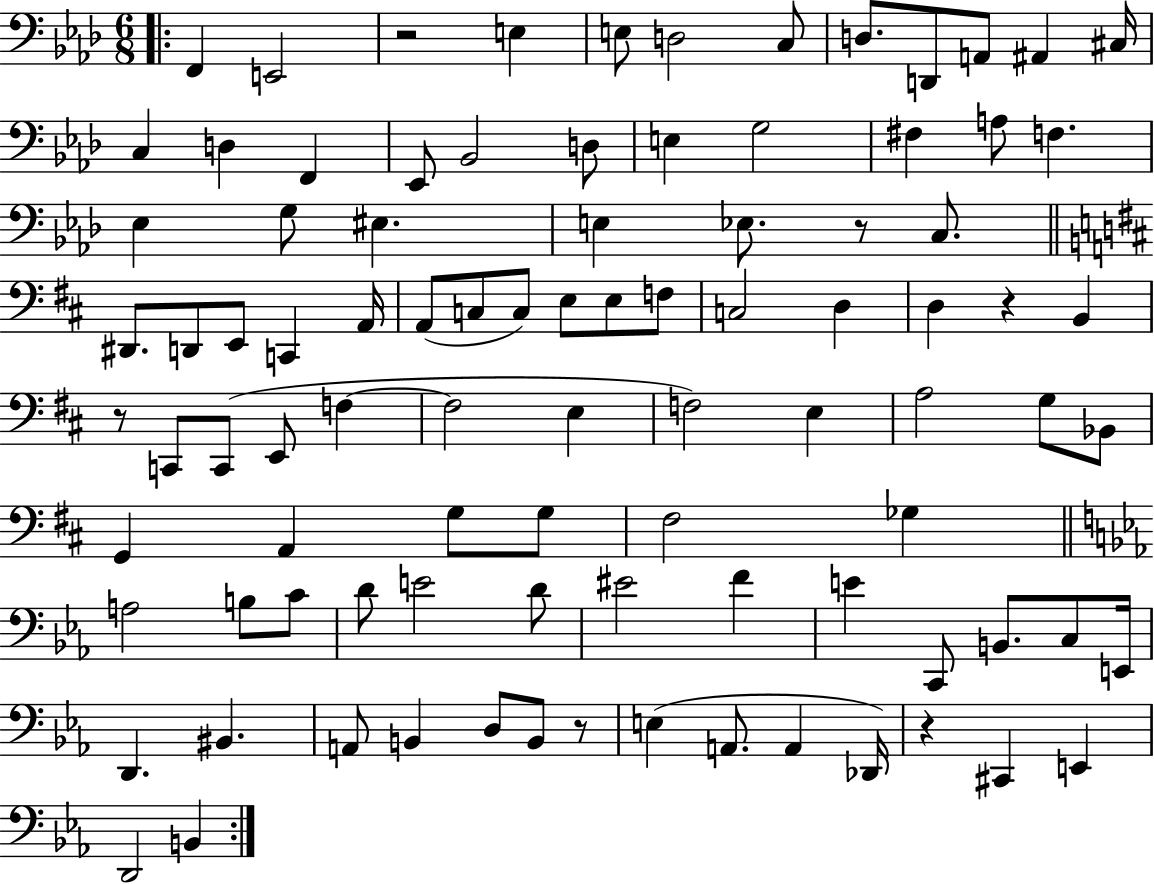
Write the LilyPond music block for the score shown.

{
  \clef bass
  \numericTimeSignature
  \time 6/8
  \key aes \major
  \repeat volta 2 { \bar ".|:" f,4 e,2 | r2 e4 | e8 d2 c8 | d8. d,8 a,8 ais,4 cis16 | \break c4 d4 f,4 | ees,8 bes,2 d8 | e4 g2 | fis4 a8 f4. | \break ees4 g8 eis4. | e4 ees8. r8 c8. | \bar "||" \break \key b \minor dis,8. d,8 e,8 c,4 a,16 | a,8( c8 c8) e8 e8 f8 | c2 d4 | d4 r4 b,4 | \break r8 c,8 c,8( e,8 f4~ | f2 e4 | f2) e4 | a2 g8 bes,8 | \break g,4 a,4 g8 g8 | fis2 ges4 | \bar "||" \break \key c \minor a2 b8 c'8 | d'8 e'2 d'8 | eis'2 f'4 | e'4 c,8 b,8. c8 e,16 | \break d,4. bis,4. | a,8 b,4 d8 b,8 r8 | e4( a,8. a,4 des,16) | r4 cis,4 e,4 | \break d,2 b,4 | }
}